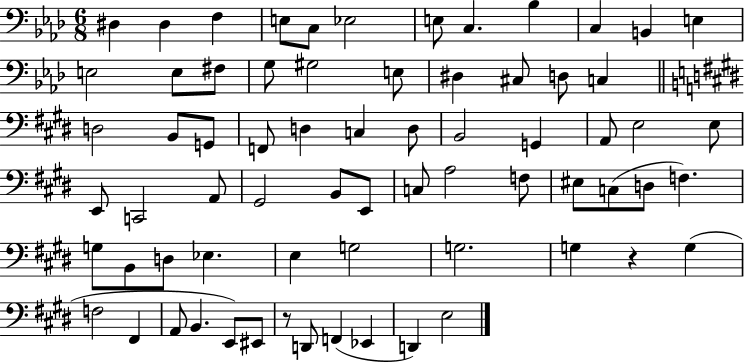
{
  \clef bass
  \numericTimeSignature
  \time 6/8
  \key aes \major
  dis4 dis4 f4 | e8 c8 ees2 | e8 c4. bes4 | c4 b,4 e4 | \break e2 e8 fis8 | g8 gis2 e8 | dis4 cis8 d8 c4 | \bar "||" \break \key e \major d2 b,8 g,8 | f,8 d4 c4 d8 | b,2 g,4 | a,8 e2 e8 | \break e,8 c,2 a,8 | gis,2 b,8 e,8 | c8 a2 f8 | eis8 c8( d8 f4.) | \break g8 b,8 d8 ees4. | e4 g2 | g2. | g4 r4 g4( | \break f2 fis,4 | a,8 b,4. e,8) eis,8 | r8 d,8 f,4( ees,4 | d,4) e2 | \break \bar "|."
}